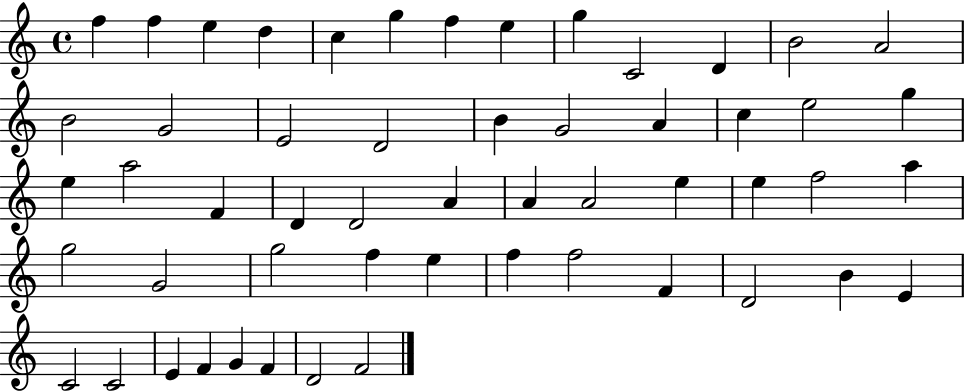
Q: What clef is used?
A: treble